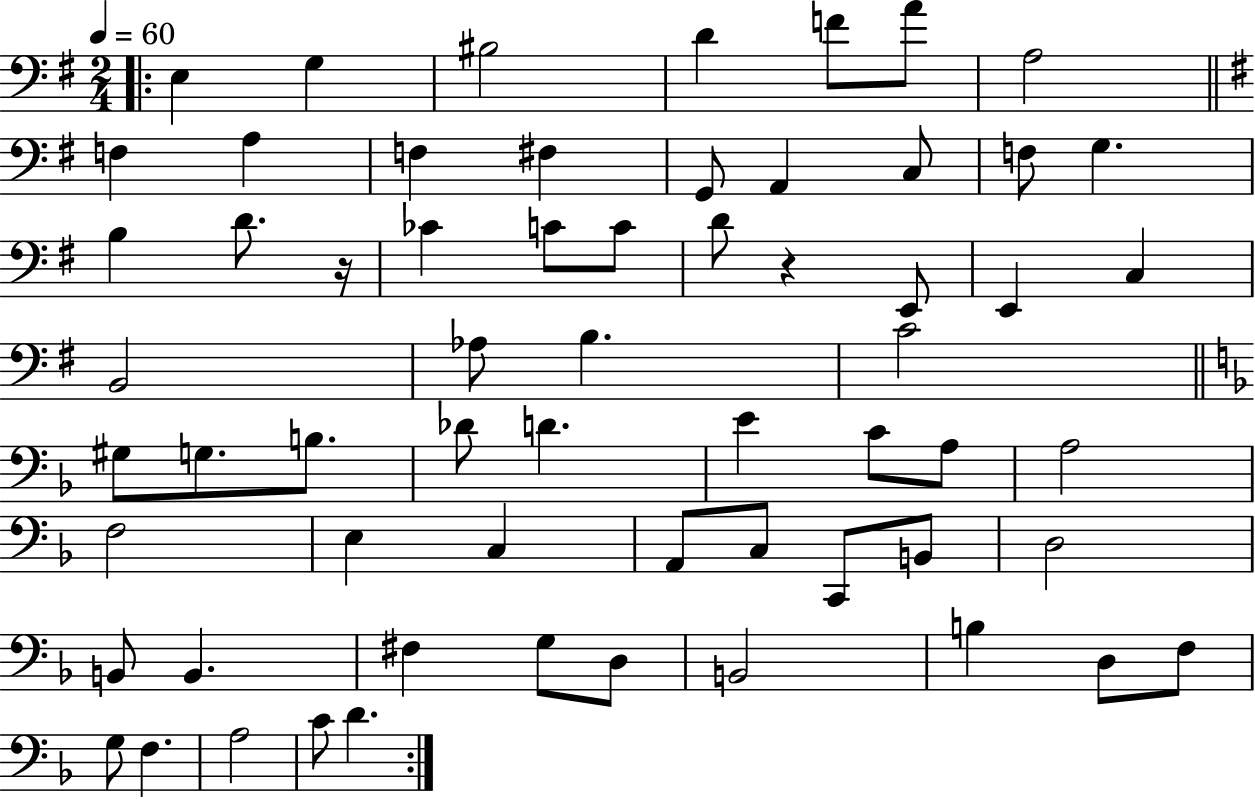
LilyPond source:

{
  \clef bass
  \numericTimeSignature
  \time 2/4
  \key g \major
  \tempo 4 = 60
  \repeat volta 2 { \bar ".|:" e4 g4 | bis2 | d'4 f'8 a'8 | a2 | \break \bar "||" \break \key e \minor f4 a4 | f4 fis4 | g,8 a,4 c8 | f8 g4. | \break b4 d'8. r16 | ces'4 c'8 c'8 | d'8 r4 e,8 | e,4 c4 | \break b,2 | aes8 b4. | c'2 | \bar "||" \break \key d \minor gis8 g8. b8. | des'8 d'4. | e'4 c'8 a8 | a2 | \break f2 | e4 c4 | a,8 c8 c,8 b,8 | d2 | \break b,8 b,4. | fis4 g8 d8 | b,2 | b4 d8 f8 | \break g8 f4. | a2 | c'8 d'4. | }
}